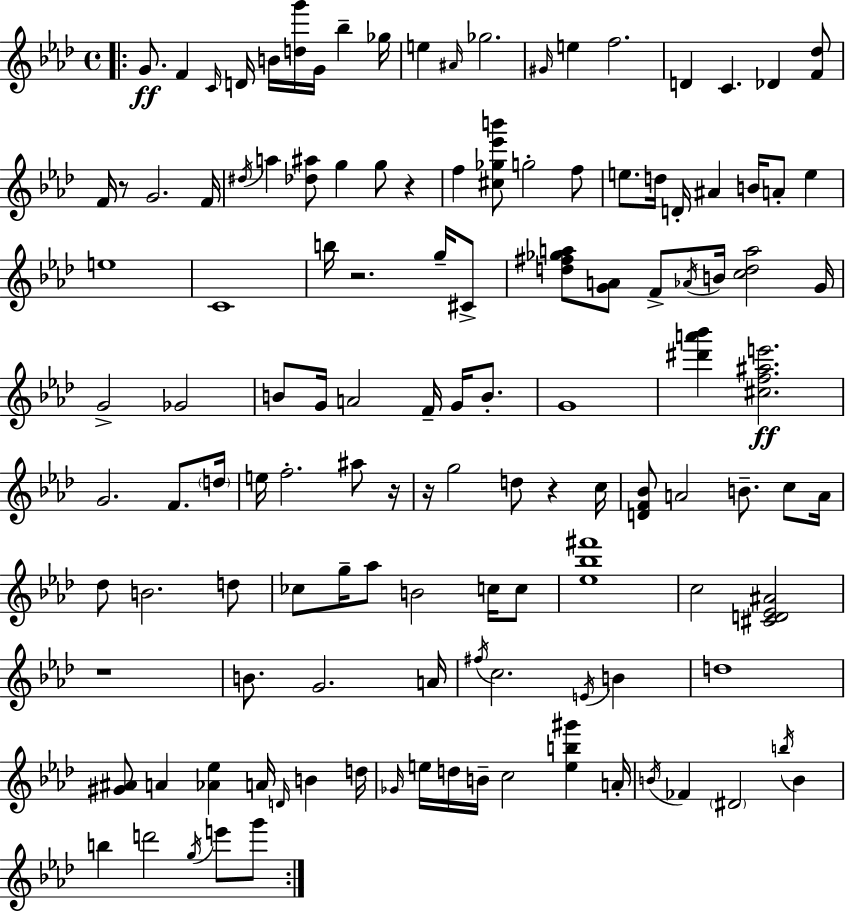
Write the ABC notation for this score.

X:1
T:
M:C
L:1/8
K:Ab
|: !ff!G3/2 F2 {C/2} =D/2 =B/2 [=dg']/2 G/2 !tenuto!_b2 _g/2 | =e2 {^A/2} _g6 | {^G/2} =e2 f6 | =D2 C3 _D2 [F_d] |
F/2 z G6 F/2 | {/^d/2} =a2 [_d^a] g2 g z2 | f2 [^c_ge'=b'] .=g4 f | =e3/2 =d/2 .=D/2 ^A2 =B/2 .=A =e2 |
=e8 | C8 | =b/2 z6 !tenuto!g/2 !accent!^C | [=d^f_g=a] [=G=A] !accent!=F {/_A/2} =B/2 [c=d=a]4 =G/2 |
!accent!G4 _G4 | =B G/2 =A4 !tenuto!F/2 G/2 .=B3/2 | G8 | [^d'=a'b']2 !ff![^cf^a=e']6 |
G6 F3/2 =d/2 | =e/2 .f6 ^a z/2 | z/2 g4 =d z2 c/2 | [=DFB] =A4 !tenuto!=B3/2 c =A/2 |
d =B6 =d | _c !tenuto!g/2 a =B4 =c/2 =c | [eb^f']8 | c4 [^C=DE^A]4 |
z8 | =B3/2 G6 =A/2 | {/^f/2} c6 {/=E/2} =B2 | =d8 |
[^G^A] =A2 [_Ae]2 =A/2 {=D/2} =B2 =d/2 | {_G/2} =e/2 =d/2 !tenuto!=B/2 c4 [=e=b^g']2 .=A/2 | {/=B/2} _F2 ^D4 {/=b/2} =B2 | =b2 =d'4 {/g/2} =e' g' :|